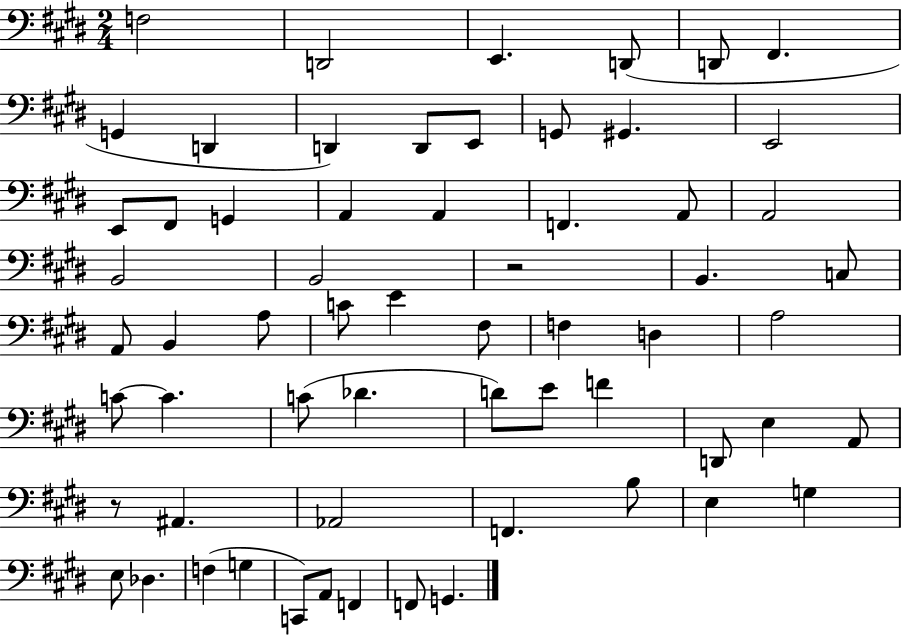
X:1
T:
M:2/4
L:1/8
K:E clef=bass
=F,4 | =D,,4 | E,,3 (=D,, | =D,, F,,3 |
=G,,2 =D,,2 | =D,,2) =D,, E,, | =G,, ^G,,3 | E,,4 |
E,, F,, =G,,2 | A,,2 A,,2 | =F,,3 A,, | A,,4 |
B,,4 | B,,4 | z4 | B,,3 =C, |
A,, B,,2 A, | =C E2 F, | =F,2 =D,2 | A,4 |
=C- =C3 | (=C _D3 | =D) E =F2 | =D,, E,2 A,, |
z ^A,,3 | _A,,4 | =F,,3 B, | E,2 =G,2 |
E, _D,3 | (=F,2 =G,2 | =C,,) A,, =F,,2 | =F,, =G,,3 |]